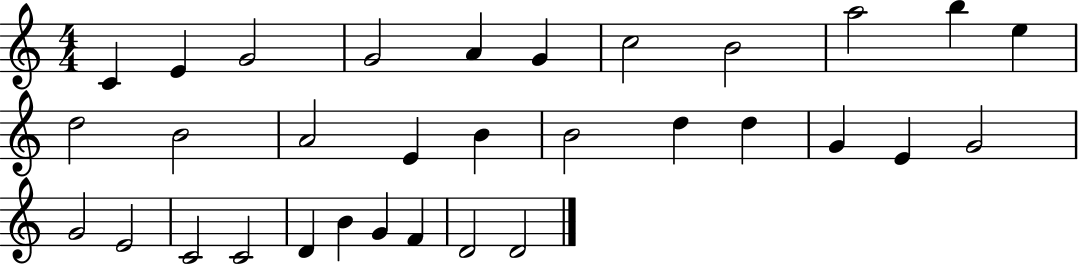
C4/q E4/q G4/h G4/h A4/q G4/q C5/h B4/h A5/h B5/q E5/q D5/h B4/h A4/h E4/q B4/q B4/h D5/q D5/q G4/q E4/q G4/h G4/h E4/h C4/h C4/h D4/q B4/q G4/q F4/q D4/h D4/h